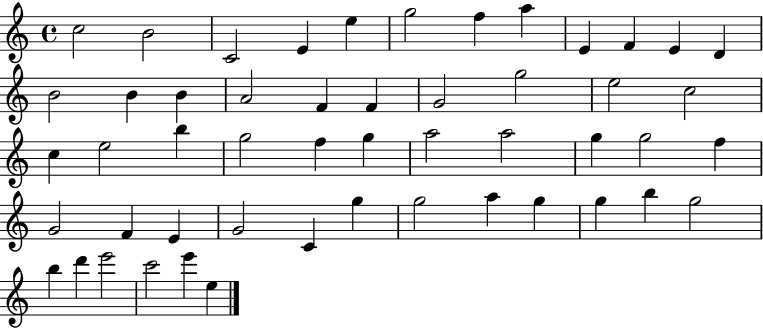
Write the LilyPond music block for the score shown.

{
  \clef treble
  \time 4/4
  \defaultTimeSignature
  \key c \major
  c''2 b'2 | c'2 e'4 e''4 | g''2 f''4 a''4 | e'4 f'4 e'4 d'4 | \break b'2 b'4 b'4 | a'2 f'4 f'4 | g'2 g''2 | e''2 c''2 | \break c''4 e''2 b''4 | g''2 f''4 g''4 | a''2 a''2 | g''4 g''2 f''4 | \break g'2 f'4 e'4 | g'2 c'4 g''4 | g''2 a''4 g''4 | g''4 b''4 g''2 | \break b''4 d'''4 e'''2 | c'''2 e'''4 e''4 | \bar "|."
}